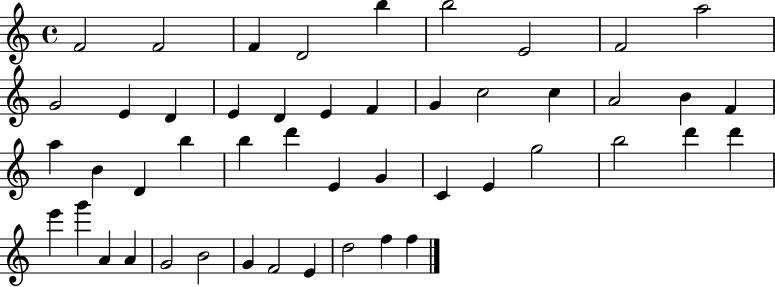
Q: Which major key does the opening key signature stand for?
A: C major